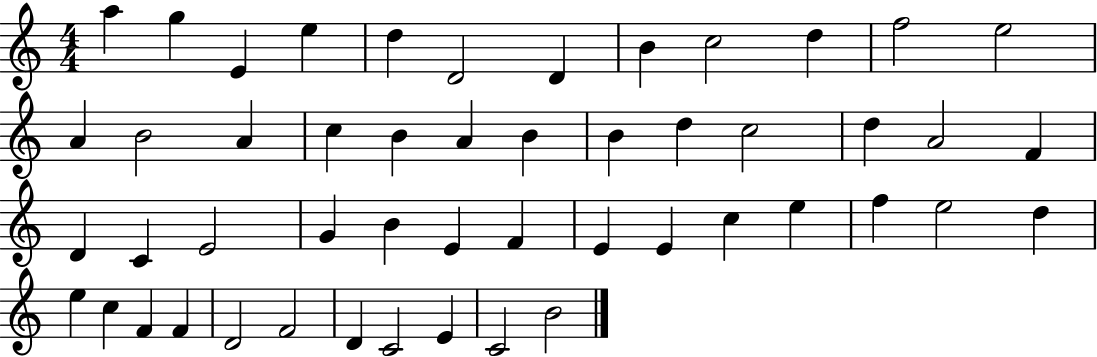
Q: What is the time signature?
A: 4/4